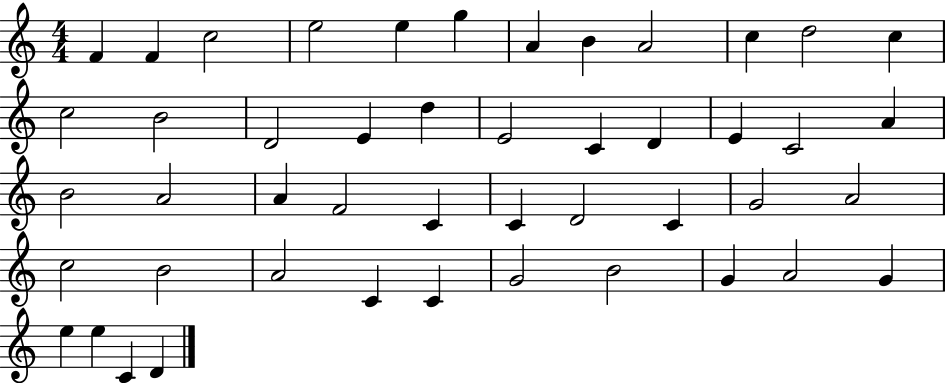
{
  \clef treble
  \numericTimeSignature
  \time 4/4
  \key c \major
  f'4 f'4 c''2 | e''2 e''4 g''4 | a'4 b'4 a'2 | c''4 d''2 c''4 | \break c''2 b'2 | d'2 e'4 d''4 | e'2 c'4 d'4 | e'4 c'2 a'4 | \break b'2 a'2 | a'4 f'2 c'4 | c'4 d'2 c'4 | g'2 a'2 | \break c''2 b'2 | a'2 c'4 c'4 | g'2 b'2 | g'4 a'2 g'4 | \break e''4 e''4 c'4 d'4 | \bar "|."
}